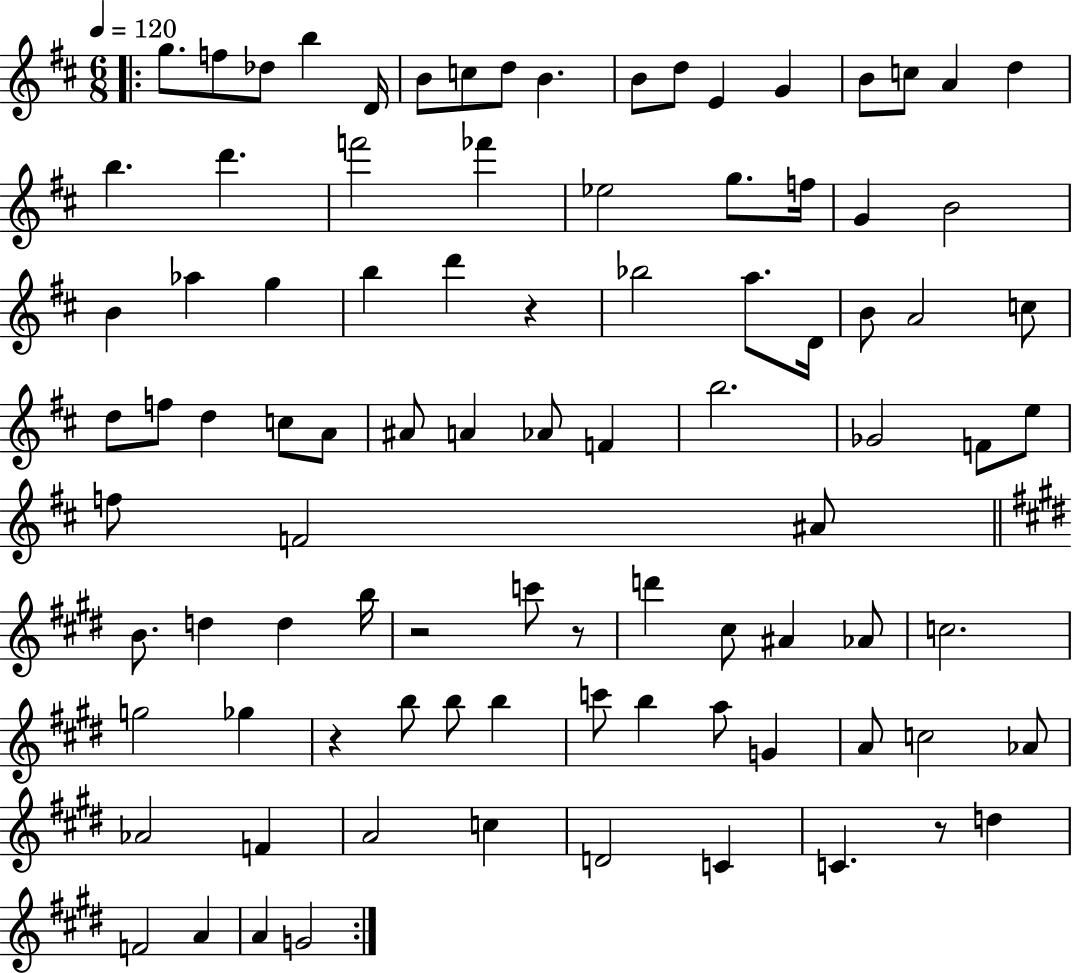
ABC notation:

X:1
T:
M:6/8
L:1/8
Q:1/4=120
K:D
|: g3/2 =f _d b2 =D/2 | B =c d B3 | B d E2 G2 | B =c A2 d2 |
b3 d'3 | =f'4 _f'2 | _e4 g3/2 =f/2 | G2 B4 |
B2 _a2 g2 | b2 d'2 z2 | _b4 a3/2 D/2 | B A4 =c |
d =f d2 =c A | ^A =A2 _A =F2 | b6 | _G4 =F e |
=f =F4 ^A ||
K:E
B3/2 =d2 =d2 b/2 | z4 =c' z | =d'2 c ^A2 _A | =c6 |
=g4 _g2 | z2 b b b2 | =c' b2 a =G2 | A =c4 _A |
_A4 =F2 | A4 =c2 | =D4 =C2 | =C3 z =d2 |
=F4 A2 | A2 =G4 :|